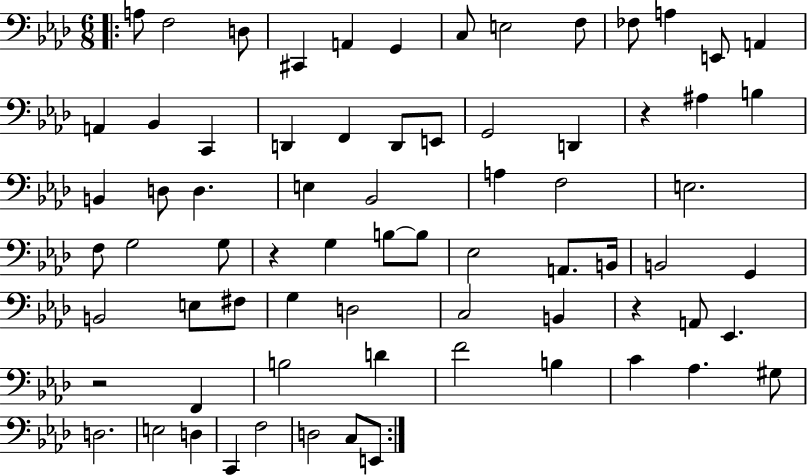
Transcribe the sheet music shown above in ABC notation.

X:1
T:
M:6/8
L:1/8
K:Ab clef=bass
|: =A, F,4 =D, | ^C,,2 =A,,2 G,,2 | C, =E,4 F, | _F, =A,2 =E,, =A,,2 |
=A,,2 B,,2 C,,2 | =D,,2 F,,2 =D,, =E,, | G,,4 =D,,2 | z2 ^A,2 =B,2 |
=B,,2 =D, =D,3 | =E,2 B,,4 | =A,2 F,4 | =E,6 |
F, G,4 G, | z2 G,2 =B,- =B, | E,4 =A,,3/2 =B,,/2 | =B,,4 G,,2 |
=B,,4 =E, ^F, | G,2 =D,4 | C,4 =B,,2 | z2 =A,, E,,3 |
z4 F,,2 | =B,4 =D2 | F4 =B,2 | C2 A,3 ^G, |
=D,6 | =E,4 =D,2 | C,,2 F,4 | =D,4 C, =E,, :|